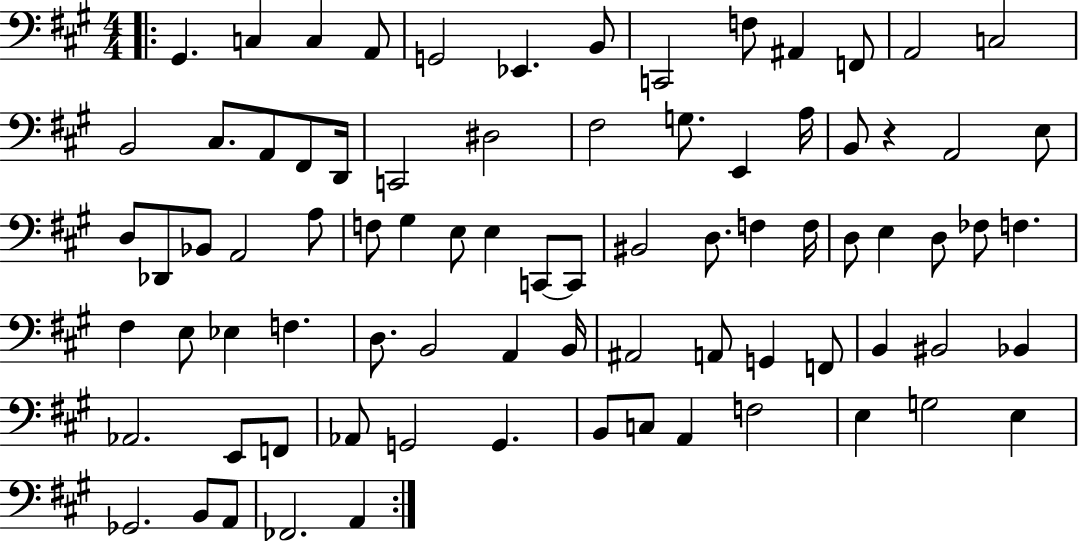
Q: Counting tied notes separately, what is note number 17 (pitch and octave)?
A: F#2